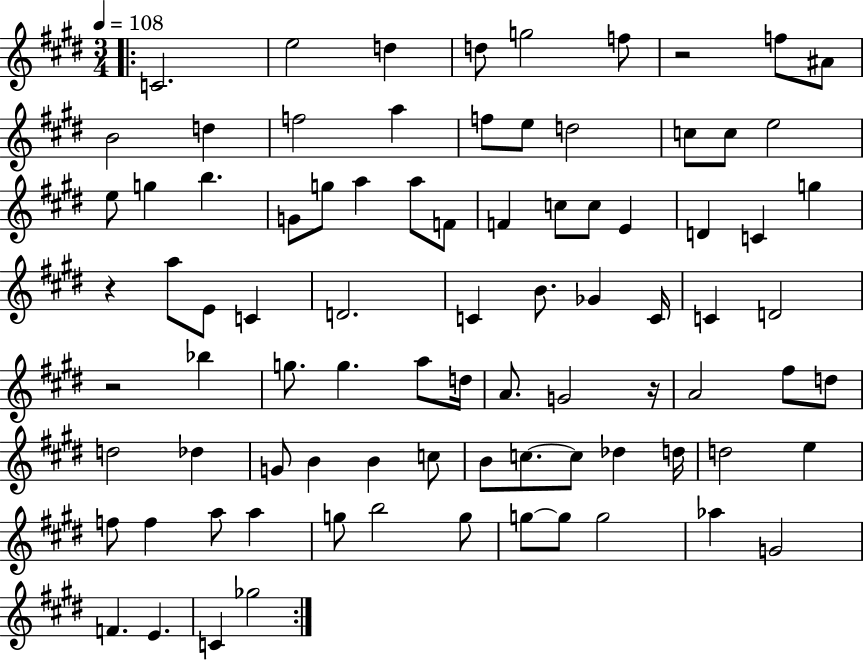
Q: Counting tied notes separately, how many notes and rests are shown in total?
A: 86